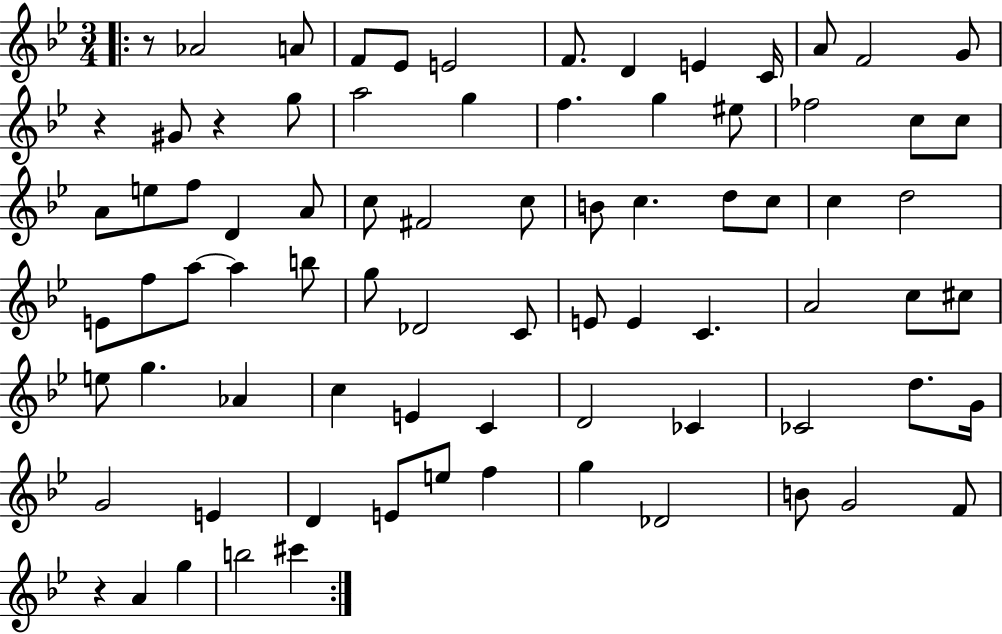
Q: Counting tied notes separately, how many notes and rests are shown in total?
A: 80